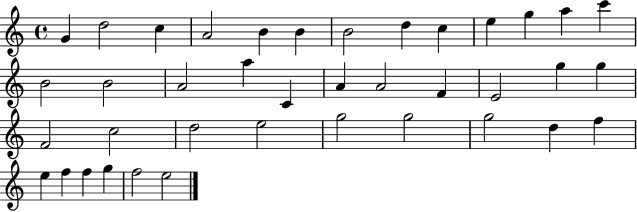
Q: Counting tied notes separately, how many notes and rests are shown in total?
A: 39